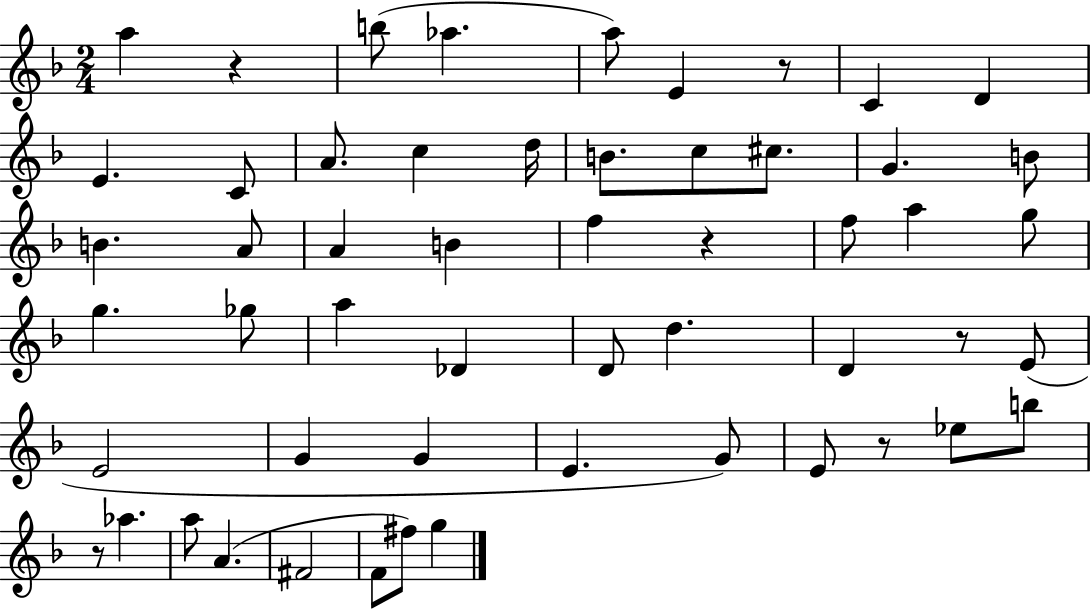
{
  \clef treble
  \numericTimeSignature
  \time 2/4
  \key f \major
  a''4 r4 | b''8( aes''4. | a''8) e'4 r8 | c'4 d'4 | \break e'4. c'8 | a'8. c''4 d''16 | b'8. c''8 cis''8. | g'4. b'8 | \break b'4. a'8 | a'4 b'4 | f''4 r4 | f''8 a''4 g''8 | \break g''4. ges''8 | a''4 des'4 | d'8 d''4. | d'4 r8 e'8( | \break e'2 | g'4 g'4 | e'4. g'8) | e'8 r8 ees''8 b''8 | \break r8 aes''4. | a''8 a'4.( | fis'2 | f'8 fis''8) g''4 | \break \bar "|."
}